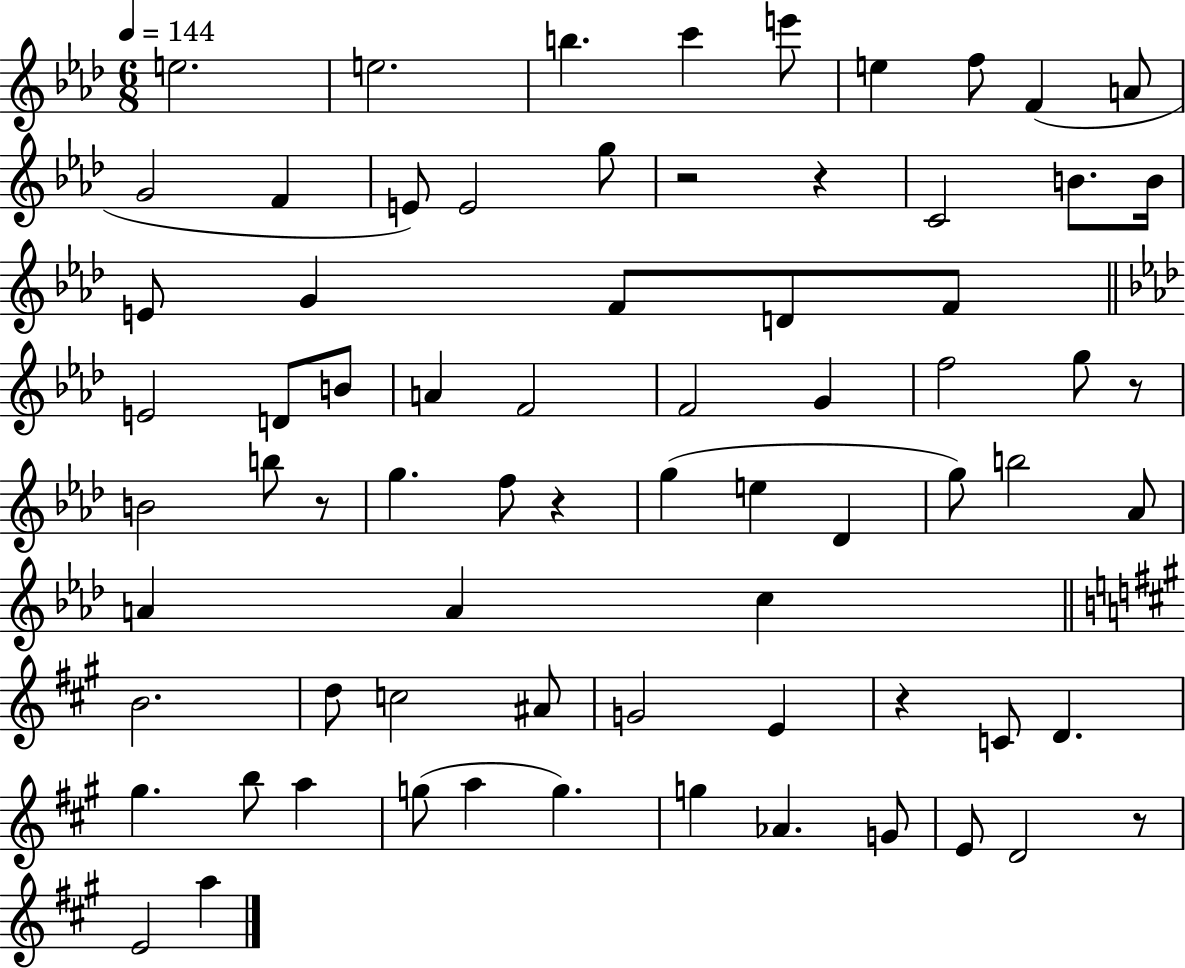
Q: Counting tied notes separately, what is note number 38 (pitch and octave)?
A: Db4